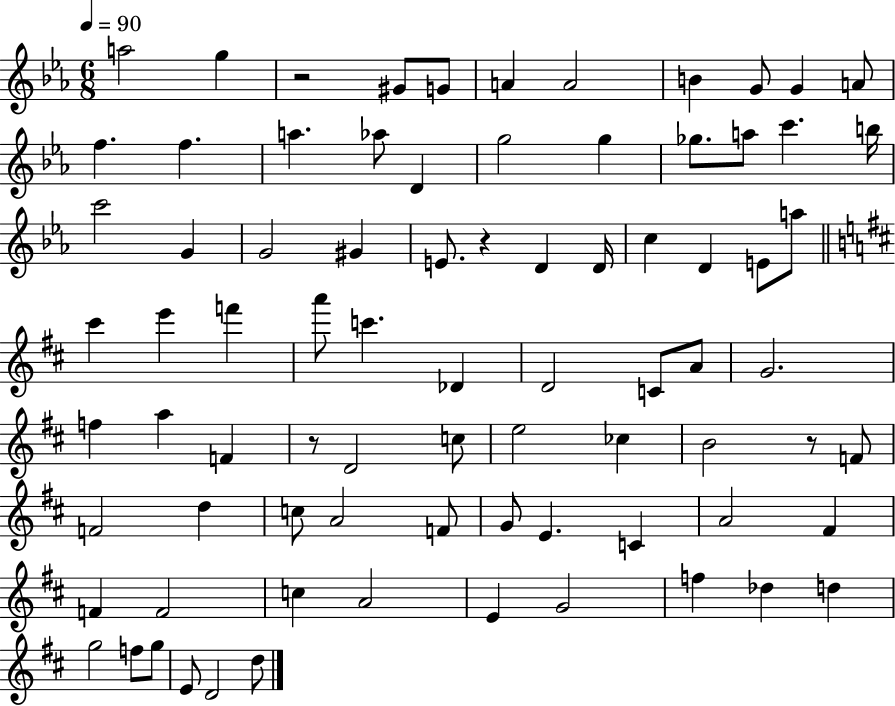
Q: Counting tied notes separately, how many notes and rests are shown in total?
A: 80